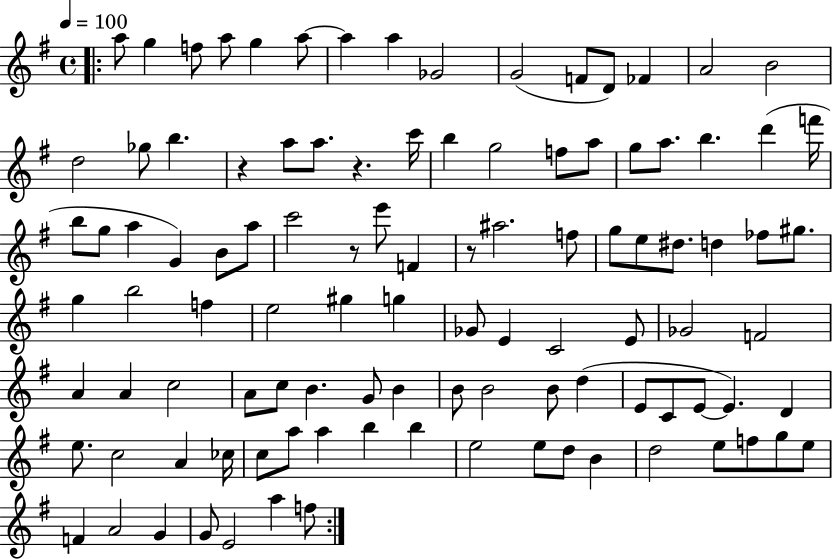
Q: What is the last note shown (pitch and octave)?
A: F5